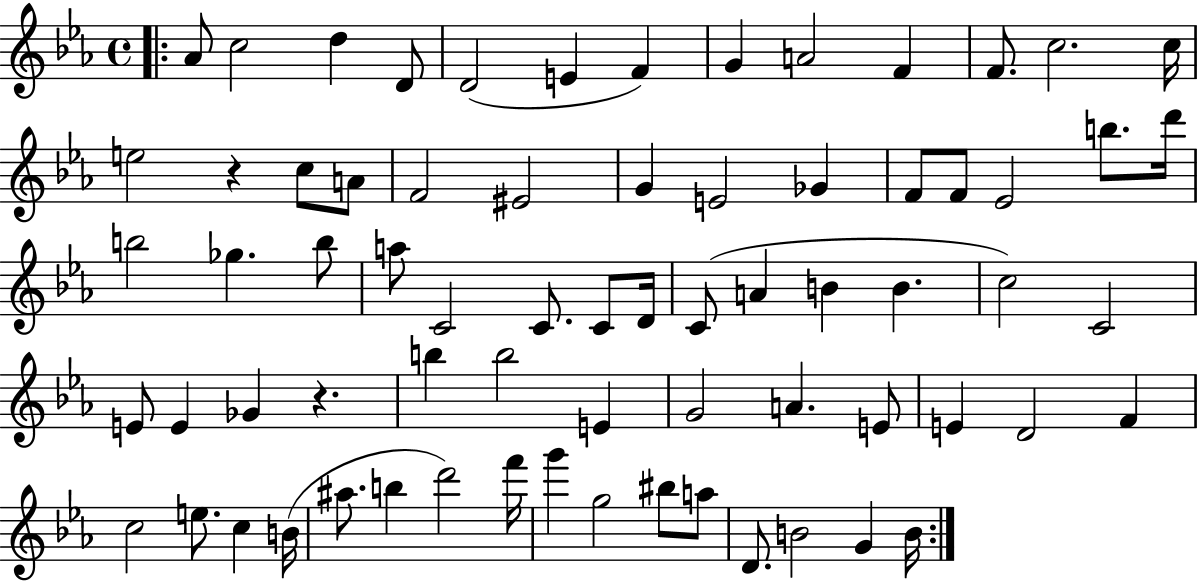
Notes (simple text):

Ab4/e C5/h D5/q D4/e D4/h E4/q F4/q G4/q A4/h F4/q F4/e. C5/h. C5/s E5/h R/q C5/e A4/e F4/h E#4/h G4/q E4/h Gb4/q F4/e F4/e Eb4/h B5/e. D6/s B5/h Gb5/q. B5/e A5/e C4/h C4/e. C4/e D4/s C4/e A4/q B4/q B4/q. C5/h C4/h E4/e E4/q Gb4/q R/q. B5/q B5/h E4/q G4/h A4/q. E4/e E4/q D4/h F4/q C5/h E5/e. C5/q B4/s A#5/e. B5/q D6/h F6/s G6/q G5/h B#5/e A5/e D4/e. B4/h G4/q B4/s